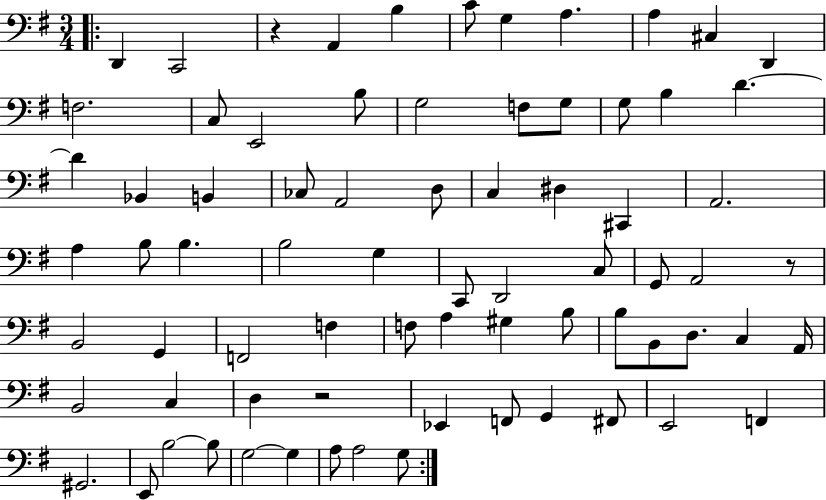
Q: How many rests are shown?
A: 3